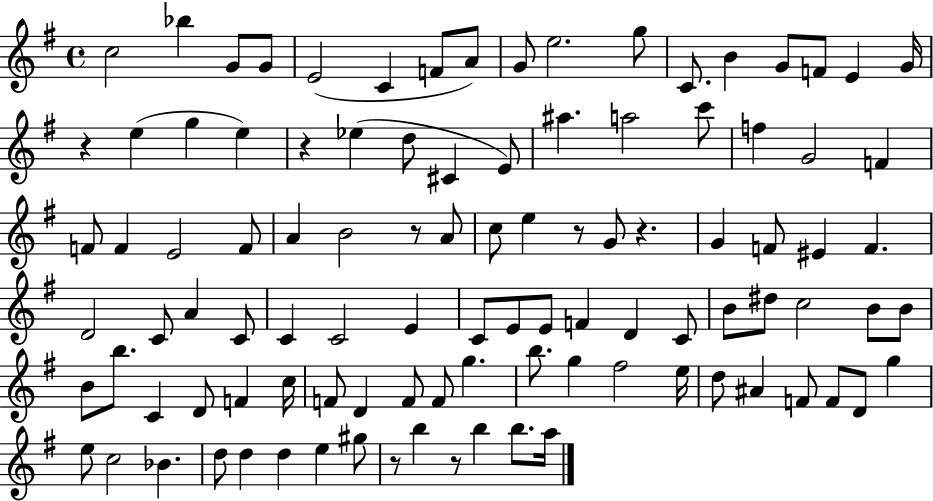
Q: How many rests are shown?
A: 7